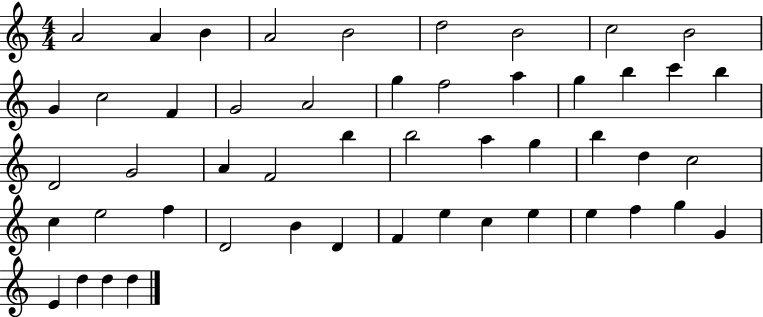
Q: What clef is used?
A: treble